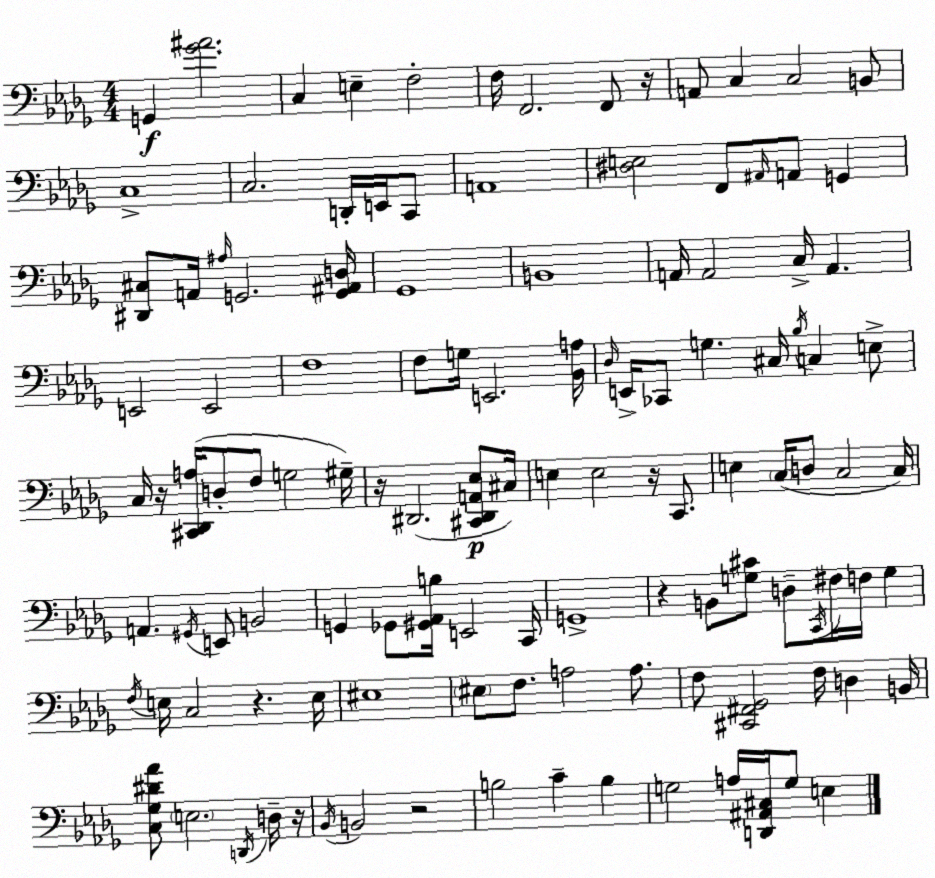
X:1
T:
M:4/4
L:1/8
K:Bbm clef=bass
!f!=G,,2 [_G^A]6 | C,2 !tenuto!=E,2 .F,4 | F,/2 F,,6 F,, z/2 | =A,, C,2 C,4 =B,, |
!accent!C,8 | C,6 .=D,,/2 =E,,/2 C,, | =A,,8 | [^D,=E,]4 F,, {^A,,/2} =A,, =G,,2 |
[^D,,^C,] =A,,/2 {^A,/2} =G,,6 [=G,,^A,,=D,]/2 | G,,8 | =B,,8 | =A,,/2 =A,,4 !accent!C,/2 =A,,3 |
=E,,4 =E,,4 | F,8 | F, =G,/2 =E,,6 [B,,=A,]/2 | {D,/2} !accent!=E,,/2 _C,, =G,3 ^C,/2 {/B,/2} =C,2 !accent!=E, |
C,/2 z/2 ([^C,,D,,=A,]/2 .=D, F, =G,4 !tenuto!^G,/2) | z/2 (^D,,6 !p![^C,,^D,,=A,,E,] ^C,/2) | =E,2 =E,4 z/2 C,,3/2 | =E,2 (C,/2 =D, C,4 C,/2) |
=A,,3 {/^G,,/2} =E,, =B,,4 | =G,,2 _G,, [^G,,A,,=B,]/2 =E,,4 C,,/2 | !accent!=G,,8 | z2 =B,, [=G,^C] !tenuto!=D, {/=C,,/2} ^F,/2 =F,/2 =G,2 |
{/F,/2} =E,/2 C,4 z3 =E,/2 | ^E,8 | ^E, F,3/2 =A,4 =A,3/2 | F, [^C,,^F,,G,,]4 =F,/2 =D,2 =B,,/2 |
[C,G,^DA] =E,6 {/=D,,/2} !tenuto!=D,/2 z/2 | {/B,,/2} =B,,4 z4 | =B,4 !tenuto!C2 =B,2 | =G,4 =A,/2 [=D,,^A,,^C,]/2 =G, =E,2 |]